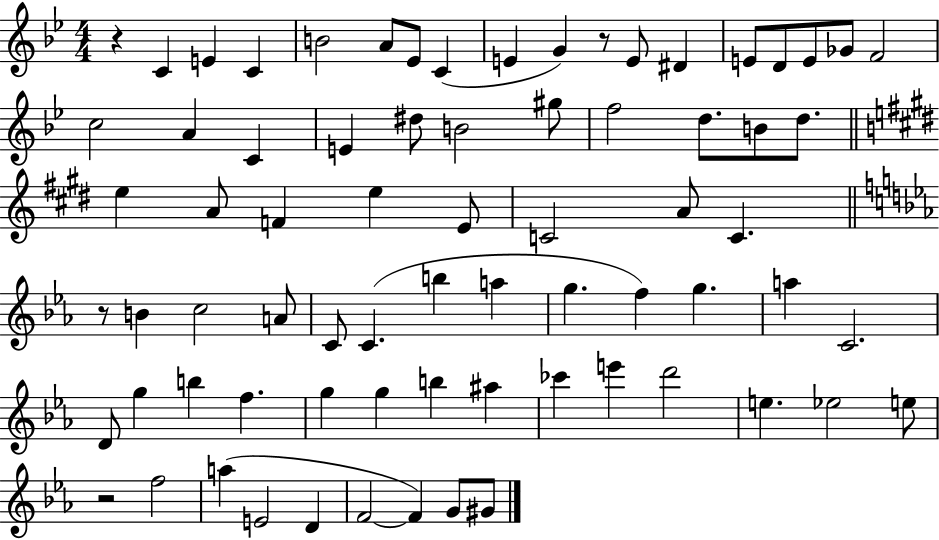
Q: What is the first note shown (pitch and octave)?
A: C4